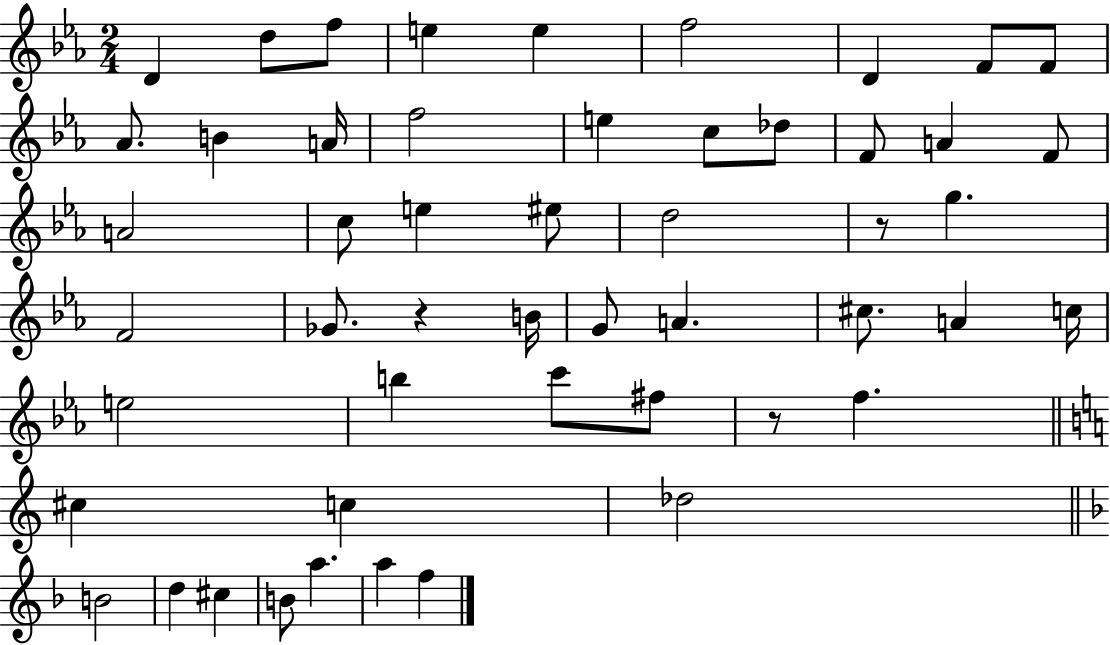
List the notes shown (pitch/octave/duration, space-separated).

D4/q D5/e F5/e E5/q E5/q F5/h D4/q F4/e F4/e Ab4/e. B4/q A4/s F5/h E5/q C5/e Db5/e F4/e A4/q F4/e A4/h C5/e E5/q E#5/e D5/h R/e G5/q. F4/h Gb4/e. R/q B4/s G4/e A4/q. C#5/e. A4/q C5/s E5/h B5/q C6/e F#5/e R/e F5/q. C#5/q C5/q Db5/h B4/h D5/q C#5/q B4/e A5/q. A5/q F5/q